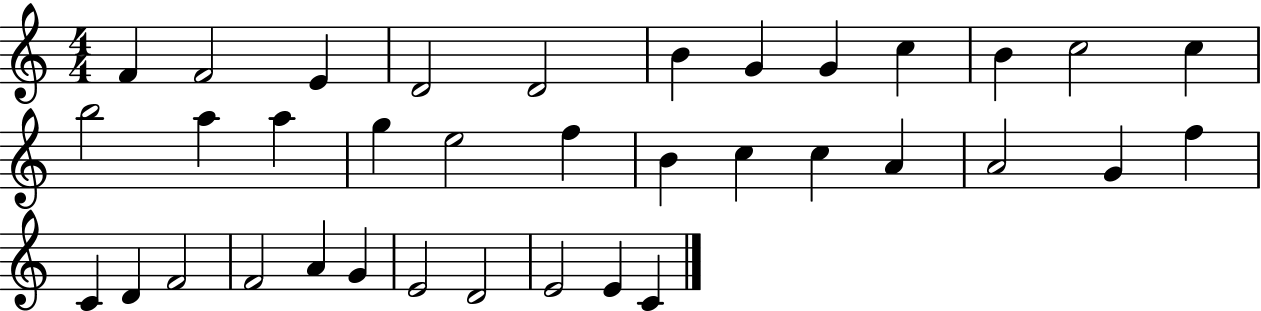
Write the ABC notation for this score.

X:1
T:
M:4/4
L:1/8
K:C
F2 F4 E2 | D4 D4 | B2 G2 G2 c2 | B2 c4 c2 |
b4 a2 a2 | g2 e4 f2 | B2 c2 c2 A2 | A4 G2 f2 |
C2 D2 F4 | F4 A2 G2 | E4 D4 | E4 E2 C2 |]